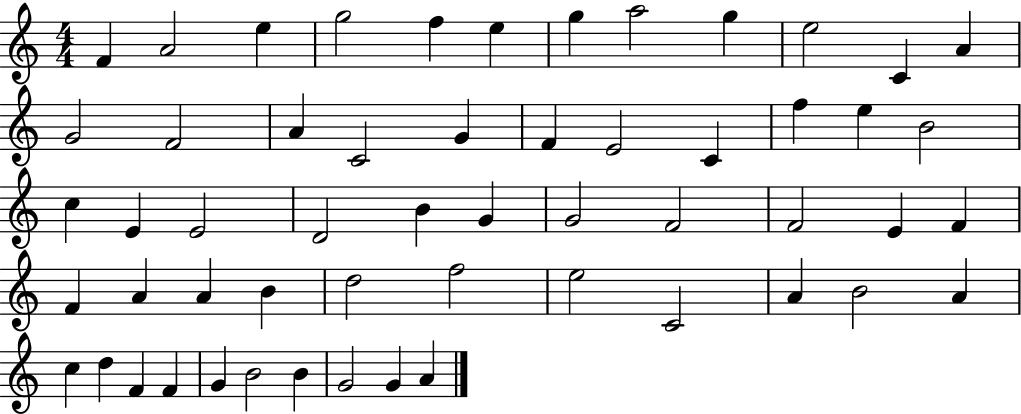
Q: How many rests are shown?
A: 0